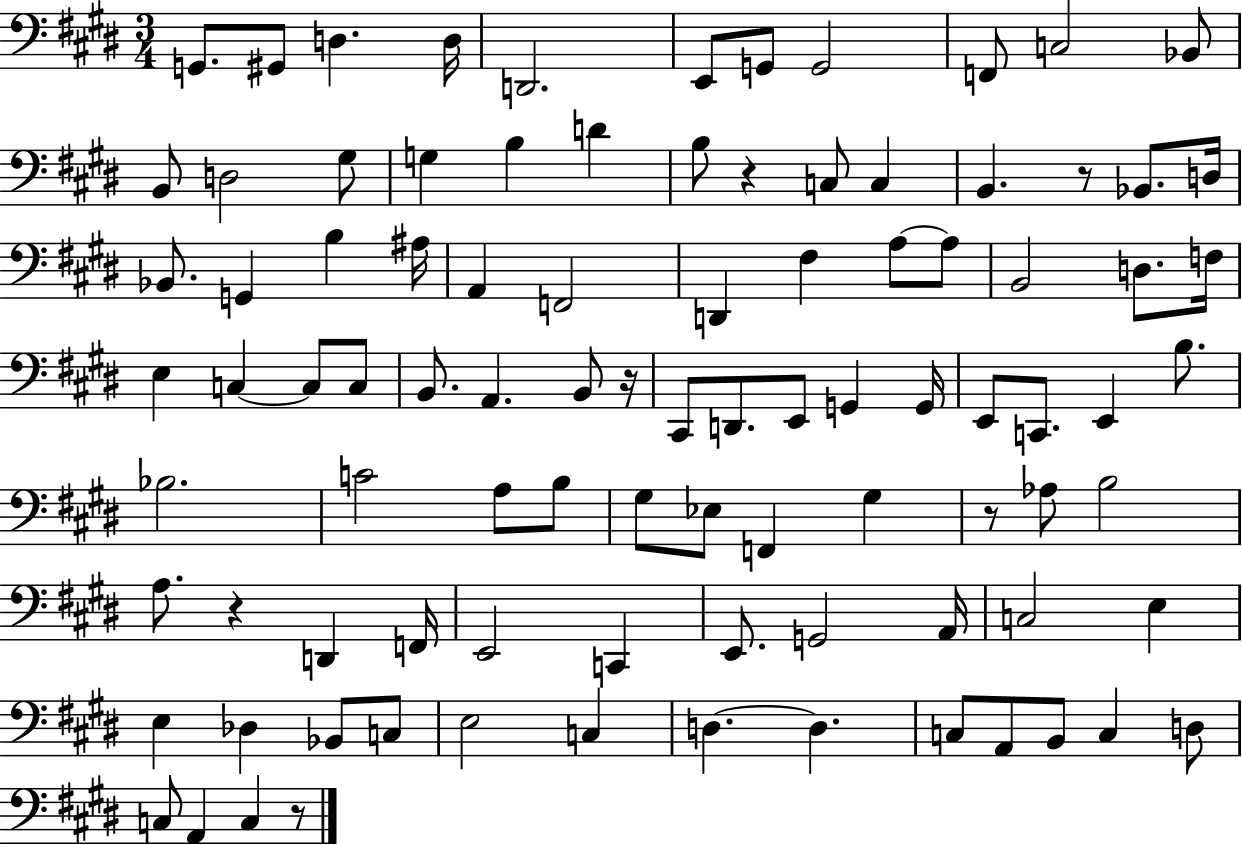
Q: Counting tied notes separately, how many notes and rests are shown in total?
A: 94